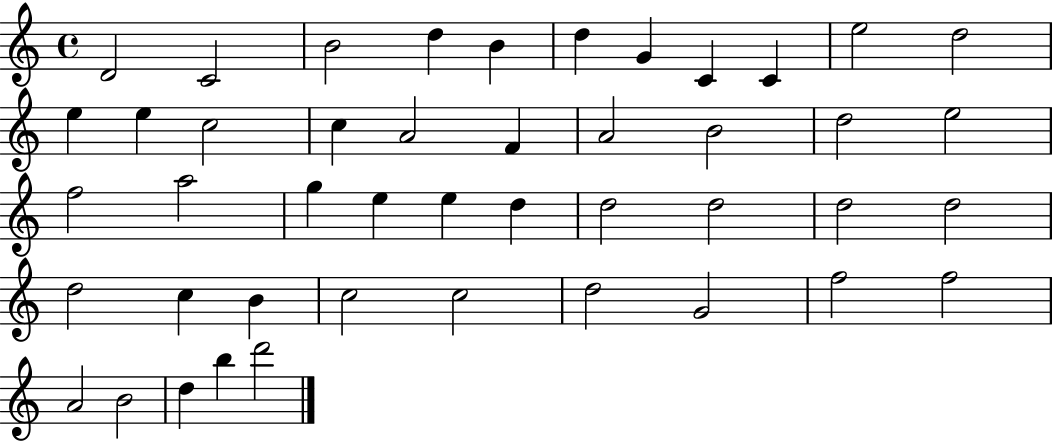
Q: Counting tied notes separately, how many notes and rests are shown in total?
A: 45